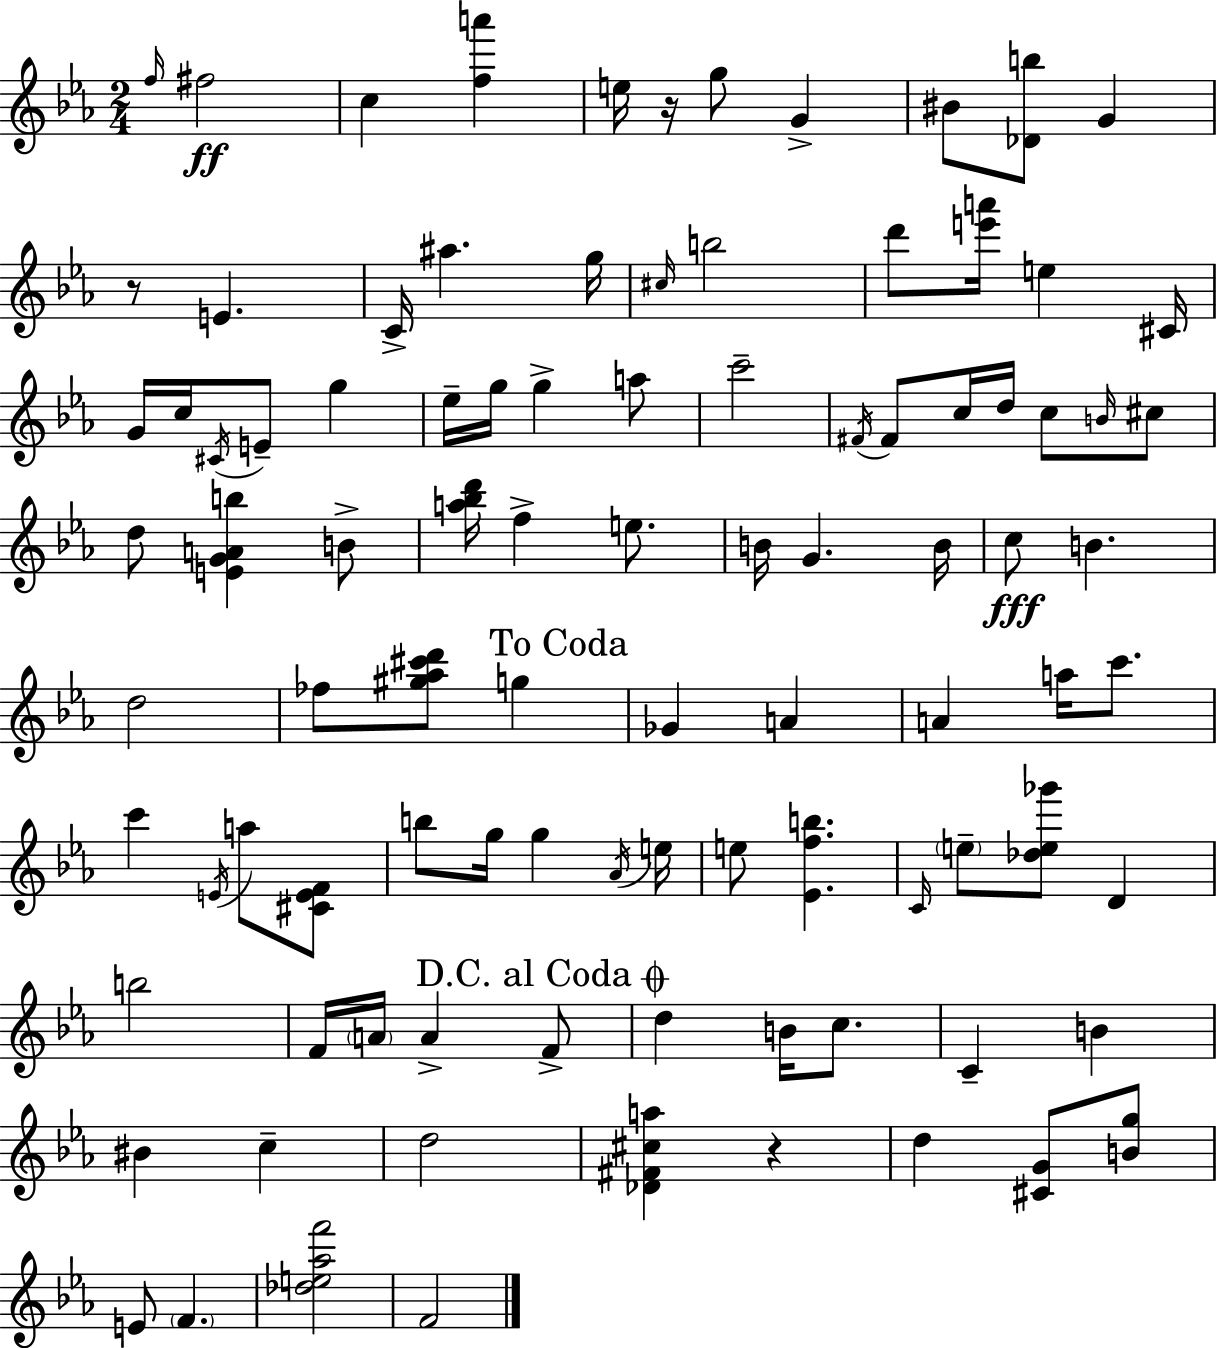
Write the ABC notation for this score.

X:1
T:
M:2/4
L:1/8
K:Eb
{f/2} !ff!^f4 | c2 [f=a']2 | =e/2 z/2 g !accent!G2 | ^B [_D=b] G2 |
z =E3 | !accent!C/2 ^a3 g/2 | {^c/2} =b4 | d' [=e'=a']/2 =e2 ^C/2 |
G/2 c/2 {/^C/2} !tenuto!=E g2 | !tenuto!e/2 g/2 !accent!g2 =a | !tenuto!c'4 | {/^F/2} ^F c/2 d/2 c {=B/2} ^c |
d [=EG=A=b]2 !accent!=B | [=abd']/2 !accent!f2 =e3/2 | =B/2 G3 =B/2 | !fff!c =B3 |
d4 | _f [^ga^c'd'] =g2 "^To Coda"| _G2 =A2 | =A2 =a/2 c'3/2 |
c'2 {/=E/2} =a [^C=EF] | =b g/2 g2 {/A/2} =e/2 | =e [_Ef=b]3 | {C/2} !tenuto!=e [_d=e_g'] =D2 |
=b4 | F/2 =A/2 !accent!=A2 !accent!F "^D.C. al Coda"| !coda!d2 =B/2 c3/2 | !tenuto!C2 =B2 |
^B2 !tenuto!c2 | d4 | [_D^F^c=a]2 z2 | d2 [^CG] [=Bg] |
=E F3 | [_d=eaf']4 | F4 |]